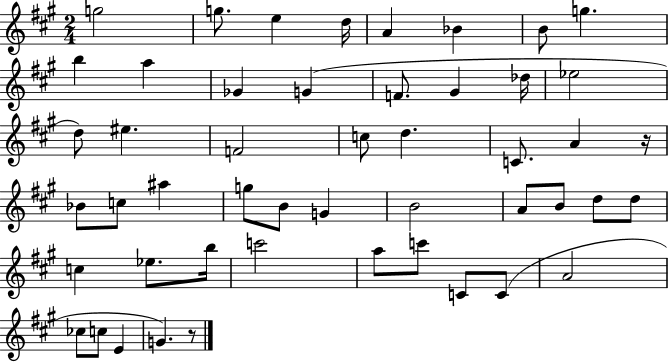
G5/h G5/e. E5/q D5/s A4/q Bb4/q B4/e G5/q. B5/q A5/q Gb4/q G4/q F4/e. G#4/q Db5/s Eb5/h D5/e E#5/q. F4/h C5/e D5/q. C4/e. A4/q R/s Bb4/e C5/e A#5/q G5/e B4/e G4/q B4/h A4/e B4/e D5/e D5/e C5/q Eb5/e. B5/s C6/h A5/e C6/e C4/e C4/e A4/h Cb5/e C5/e E4/q G4/q. R/e